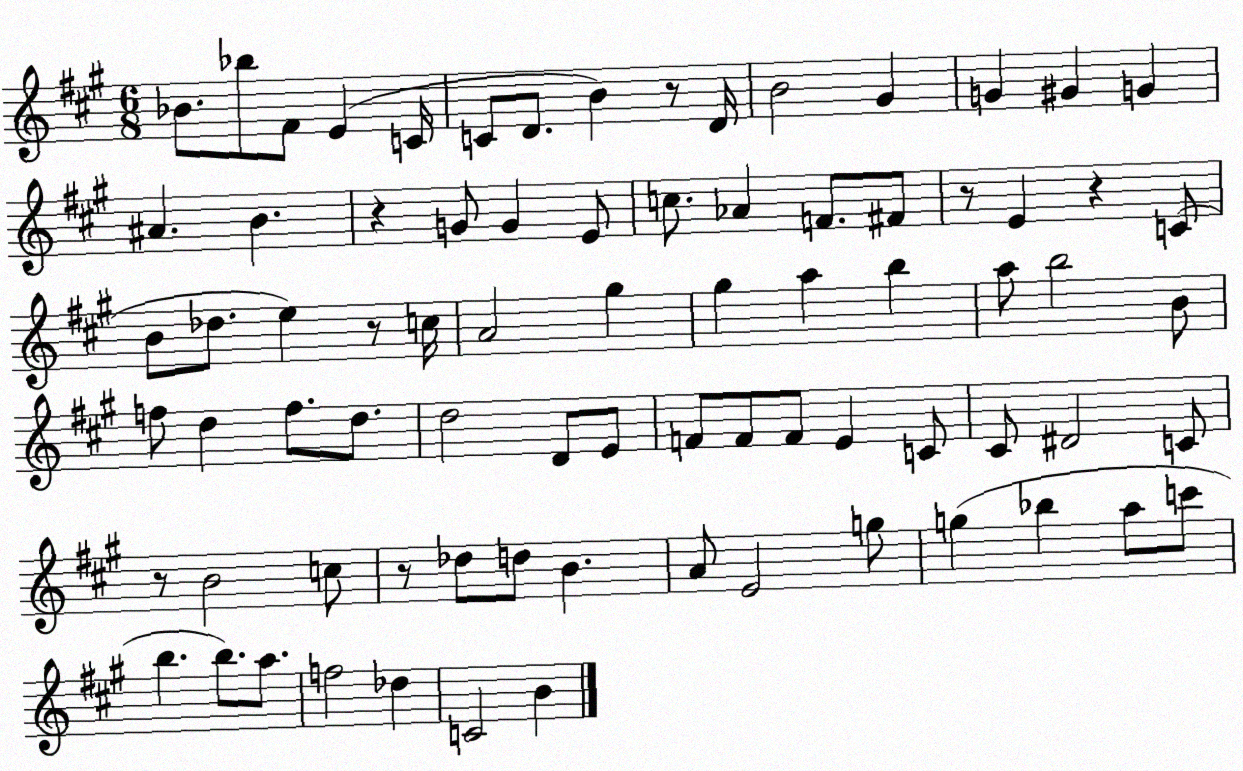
X:1
T:
M:6/8
L:1/8
K:A
_B3/2 _b F (E2 =C/2 | =C D3/2 B2) z D/2 | B4 G2 | =G2 ^G2 =G2 |
^A3 B3 | z2 =G =G2 E | =c3/2 _A2 =F3/2 ^F | z E2 z2 (=C |
B _d3/2 e2) z =c/2 | A4 g2 | g2 a2 b2 | a b4 B |
=f d2 =f3/2 d3/2 | d4 D E | =F =F =F E2 =C | C ^D4 =C |
z B4 =c | z _d =d B3 | A E4 =g | (=g2 _b2 a =c' |
b3 b3/2) a3/2 | =f4 _d2 | =C4 B2 |]